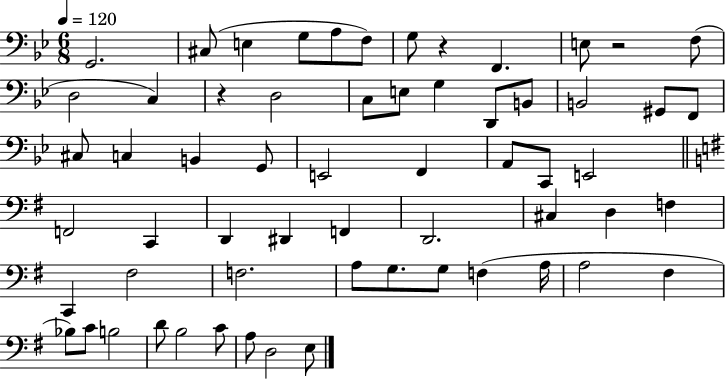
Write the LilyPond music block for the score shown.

{
  \clef bass
  \numericTimeSignature
  \time 6/8
  \key bes \major
  \tempo 4 = 120
  g,2. | cis8( e4 g8 a8 f8) | g8 r4 f,4. | e8 r2 f8( | \break d2 c4) | r4 d2 | c8 e8 g4 d,8 b,8 | b,2 gis,8 f,8 | \break cis8 c4 b,4 g,8 | e,2 f,4 | a,8 c,8 e,2 | \bar "||" \break \key e \minor f,2 c,4 | d,4 dis,4 f,4 | d,2. | cis4 d4 f4 | \break c,4 fis2 | f2. | a8 g8. g8 f4( a16 | a2 fis4 | \break bes8) c'8 b2 | d'8 b2 c'8 | a8 d2 e8 | \bar "|."
}